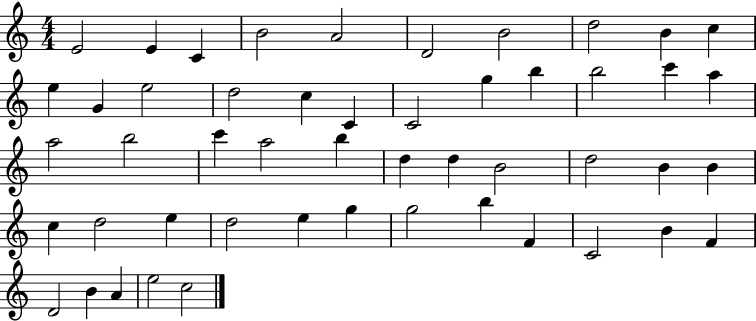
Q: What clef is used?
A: treble